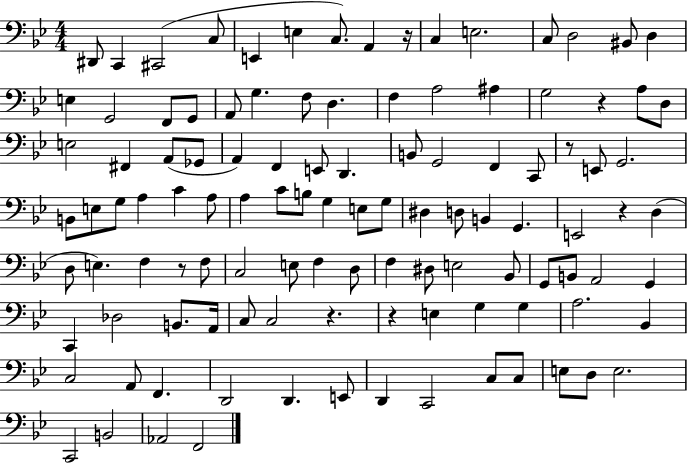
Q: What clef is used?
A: bass